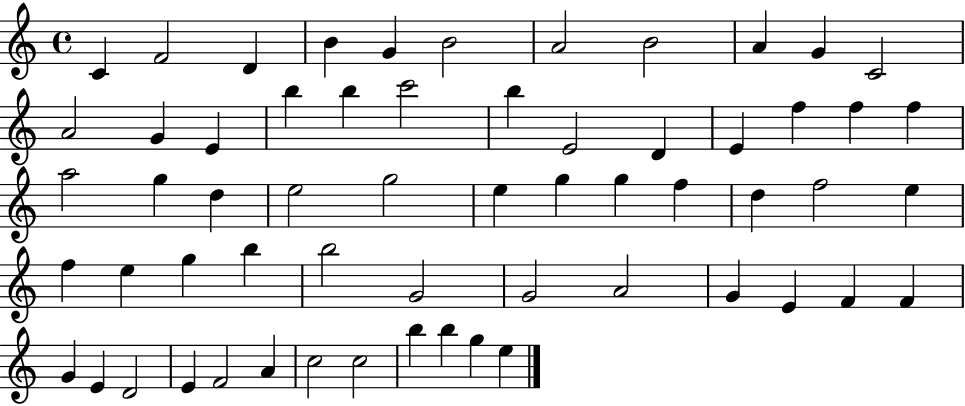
{
  \clef treble
  \time 4/4
  \defaultTimeSignature
  \key c \major
  c'4 f'2 d'4 | b'4 g'4 b'2 | a'2 b'2 | a'4 g'4 c'2 | \break a'2 g'4 e'4 | b''4 b''4 c'''2 | b''4 e'2 d'4 | e'4 f''4 f''4 f''4 | \break a''2 g''4 d''4 | e''2 g''2 | e''4 g''4 g''4 f''4 | d''4 f''2 e''4 | \break f''4 e''4 g''4 b''4 | b''2 g'2 | g'2 a'2 | g'4 e'4 f'4 f'4 | \break g'4 e'4 d'2 | e'4 f'2 a'4 | c''2 c''2 | b''4 b''4 g''4 e''4 | \break \bar "|."
}